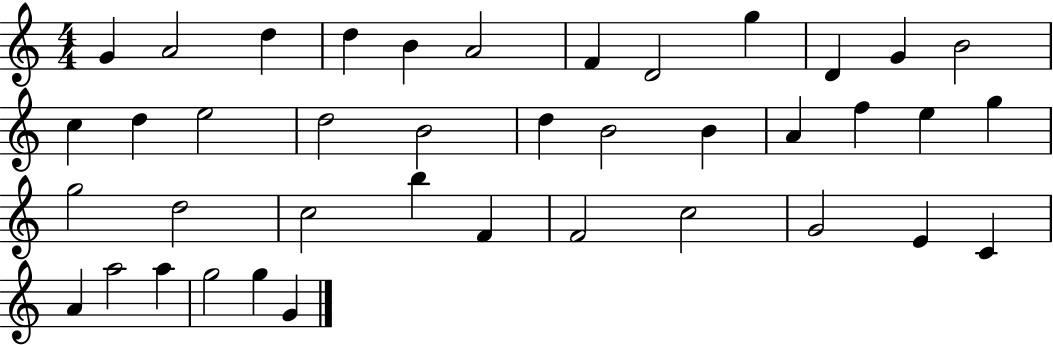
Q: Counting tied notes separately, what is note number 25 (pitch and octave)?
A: G5